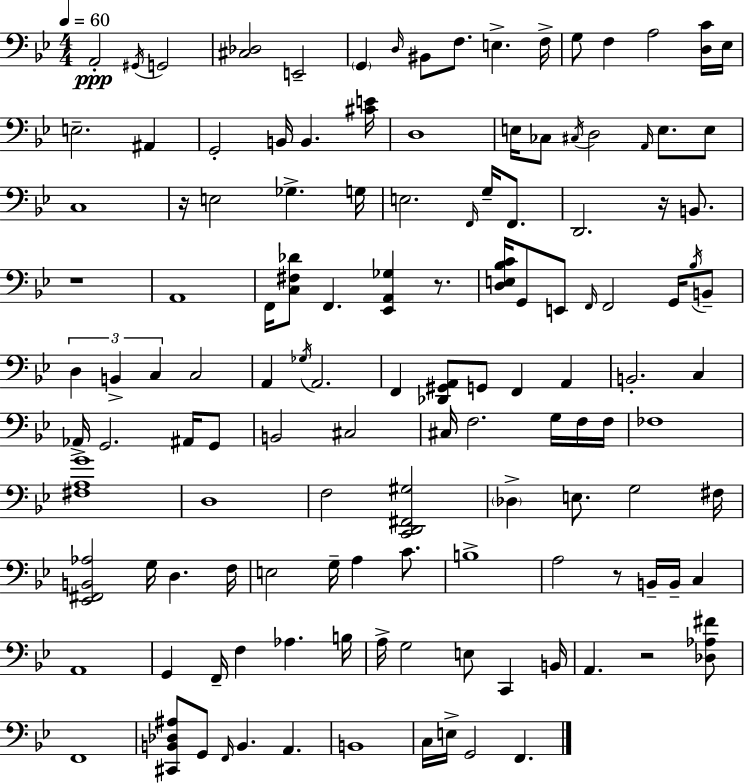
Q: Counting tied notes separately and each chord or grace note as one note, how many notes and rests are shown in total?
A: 130